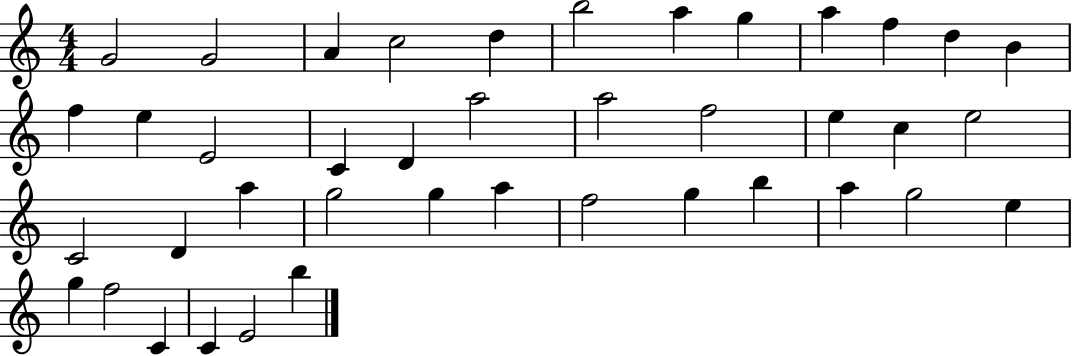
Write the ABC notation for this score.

X:1
T:
M:4/4
L:1/8
K:C
G4 G4 | A2 c4 d2 | b4 a2 g2 | a2 f2 d2 B2 |
f2 e2 E4 | C2 D2 a4 | a4 f4 | e2 c2 e4 |
C4 D2 a2 | g4 g2 a2 | f4 g2 b2 | a2 g4 e2 |
g2 f4 C2 | C2 E4 b2 |]